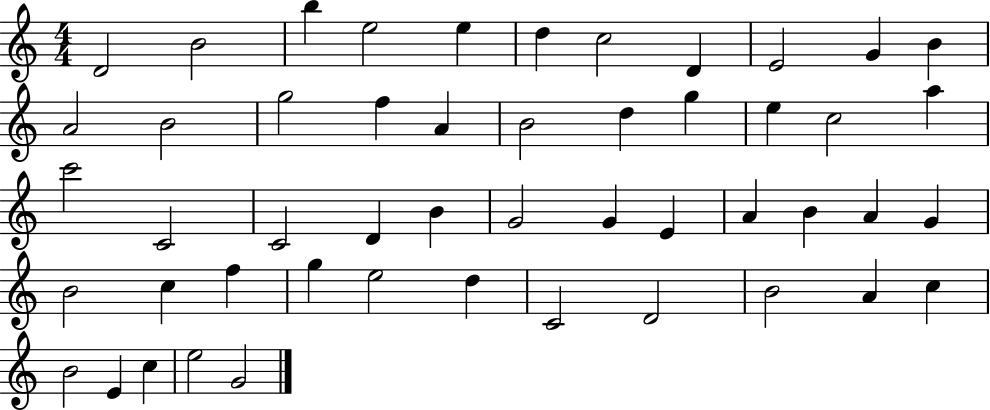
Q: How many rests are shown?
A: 0